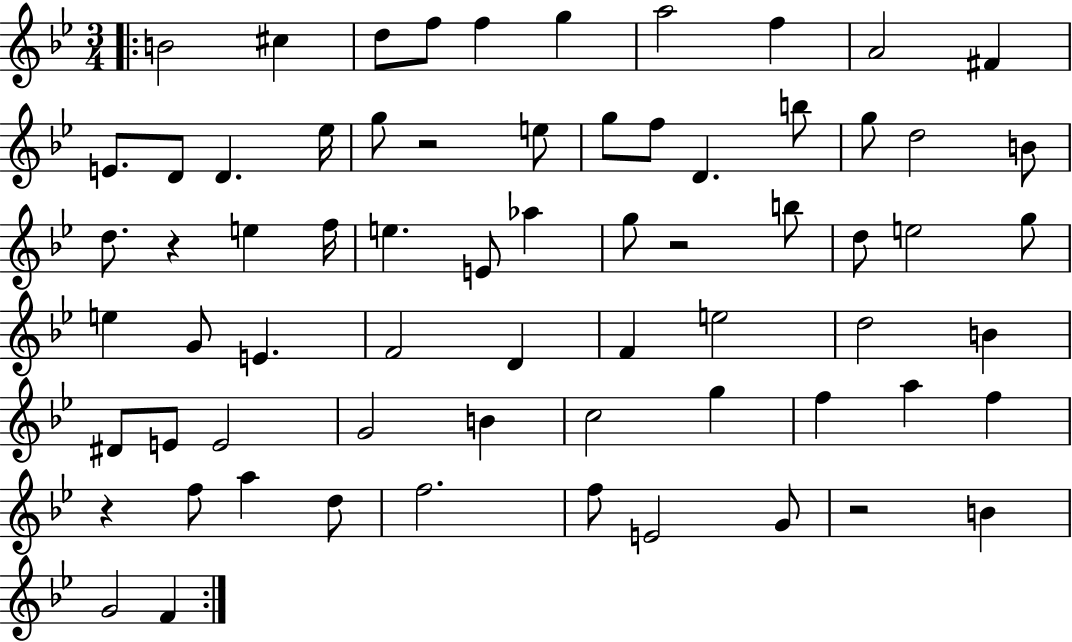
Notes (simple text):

B4/h C#5/q D5/e F5/e F5/q G5/q A5/h F5/q A4/h F#4/q E4/e. D4/e D4/q. Eb5/s G5/e R/h E5/e G5/e F5/e D4/q. B5/e G5/e D5/h B4/e D5/e. R/q E5/q F5/s E5/q. E4/e Ab5/q G5/e R/h B5/e D5/e E5/h G5/e E5/q G4/e E4/q. F4/h D4/q F4/q E5/h D5/h B4/q D#4/e E4/e E4/h G4/h B4/q C5/h G5/q F5/q A5/q F5/q R/q F5/e A5/q D5/e F5/h. F5/e E4/h G4/e R/h B4/q G4/h F4/q